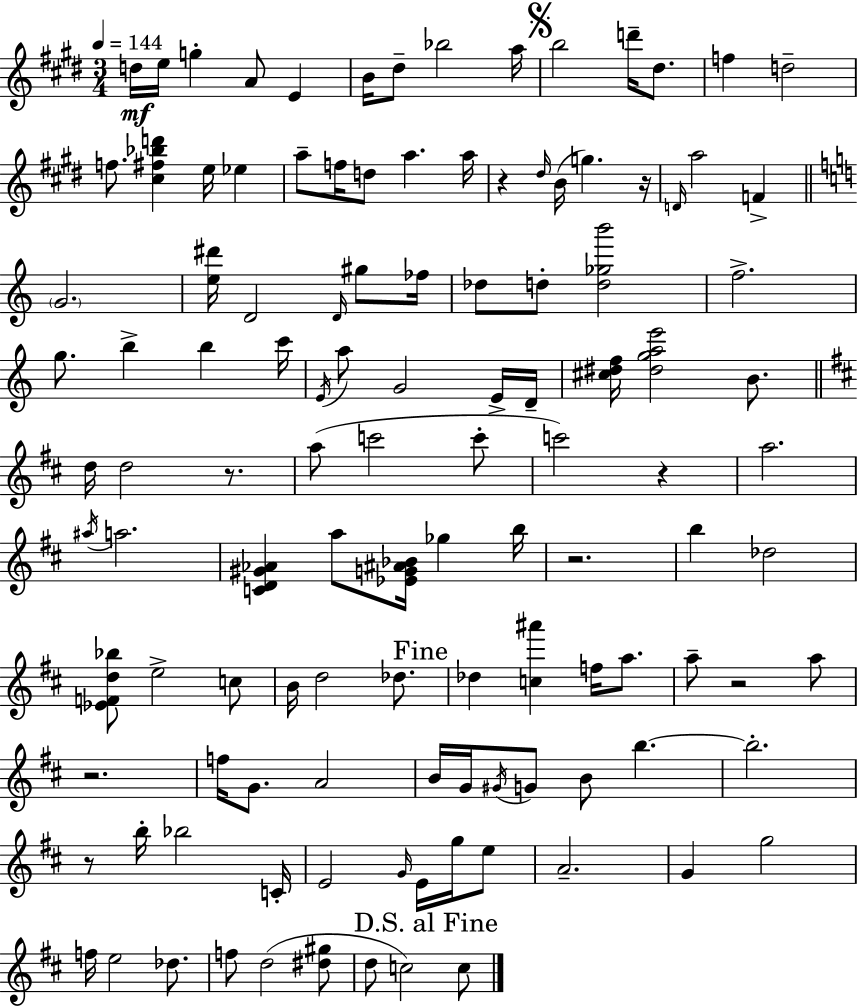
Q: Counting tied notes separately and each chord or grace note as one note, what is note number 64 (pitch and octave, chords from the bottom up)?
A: Gb5